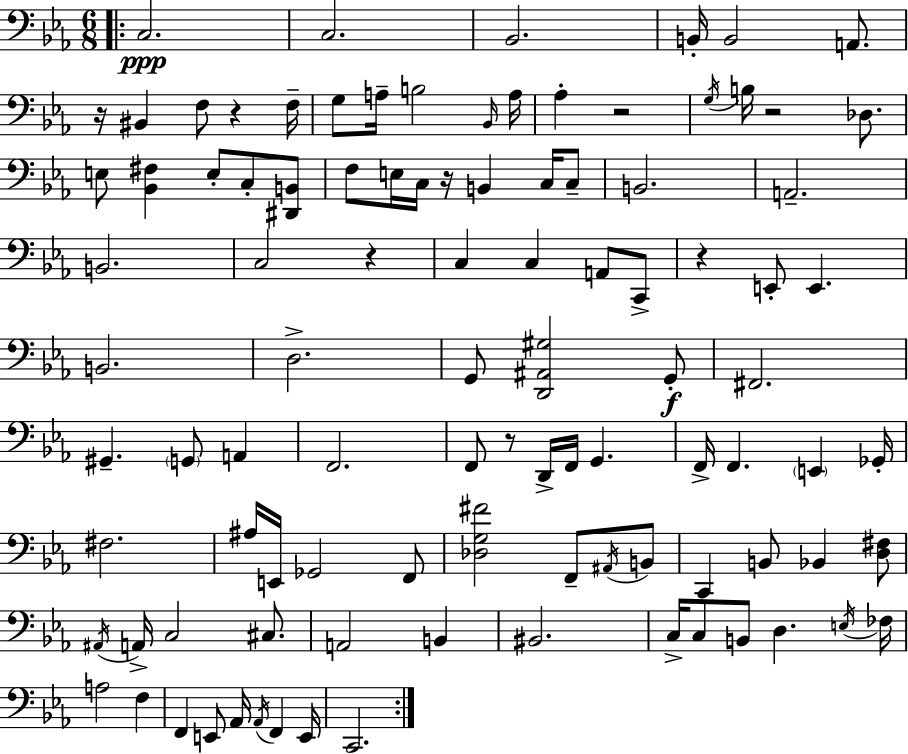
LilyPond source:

{
  \clef bass
  \numericTimeSignature
  \time 6/8
  \key c \minor
  \repeat volta 2 { \bar ".|:" c2.\ppp | c2. | bes,2. | b,16-. b,2 a,8. | \break r16 bis,4 f8 r4 f16-- | g8 a16-- b2 \grace { bes,16 } a16 | aes4-. r2 | \acciaccatura { g16 } b16 r2 des8. | \break e8 <bes, fis>4 e8-. c8-. <dis, b,>8 | f8 e16 c16 r16 b,4 c16 c8-- | b,2. | a,2.-- | \break b,2. | c2 r4 | c4 c4 a,8 c,8-> | r4 e,8-. e,4. | \break b,2. | d2.-> | g,8 <d, ais, gis>2 g,8-.\f | fis,2. | \break gis,4.-- \parenthesize g,8 a,4 | f,2. | f,8 r8 d,16-> f,16 g,4. | f,16-> f,4. \parenthesize e,4 ges,16-. | \break fis2. | ais16 e,16 ges,2 f,8 | <des g fis'>2 f,8-- \acciaccatura { ais,16 } b,8 | c,4 b,8 bes,4 <d fis>8 | \break \acciaccatura { ais,16 } a,16-> c2 cis8. | a,2 b,4 | bis,2. | c16-> c8 b,8 d4. \acciaccatura { e16 } fes16 | \break a2 f4 | f,4 e,8 aes,16 \acciaccatura { aes,16 } f,4 e,16 | c,2. | }
}